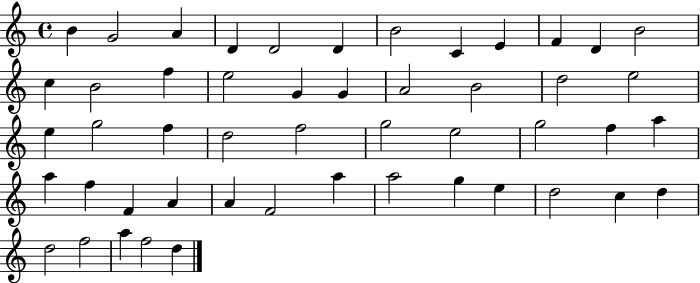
B4/q G4/h A4/q D4/q D4/h D4/q B4/h C4/q E4/q F4/q D4/q B4/h C5/q B4/h F5/q E5/h G4/q G4/q A4/h B4/h D5/h E5/h E5/q G5/h F5/q D5/h F5/h G5/h E5/h G5/h F5/q A5/q A5/q F5/q F4/q A4/q A4/q F4/h A5/q A5/h G5/q E5/q D5/h C5/q D5/q D5/h F5/h A5/q F5/h D5/q